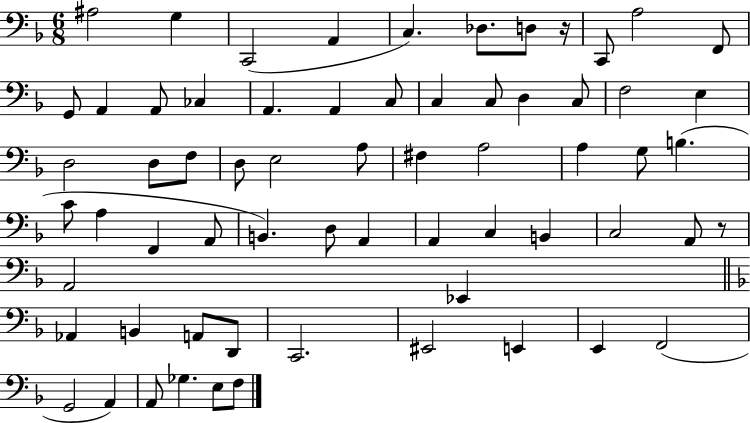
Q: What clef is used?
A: bass